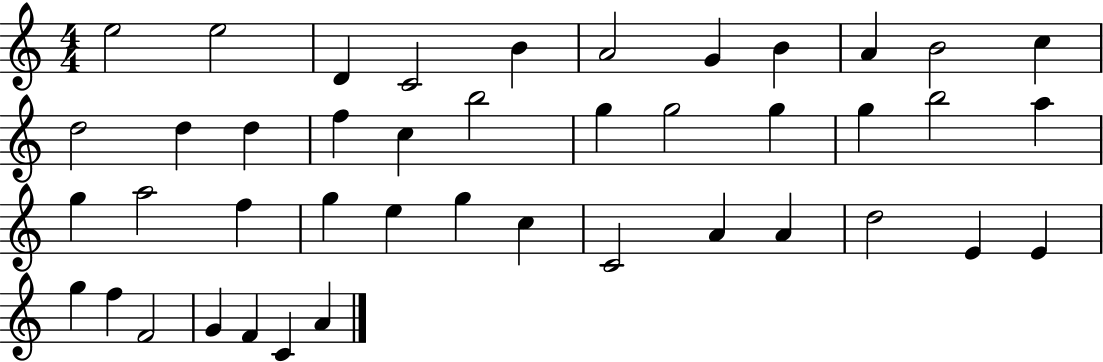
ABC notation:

X:1
T:
M:4/4
L:1/8
K:C
e4 e4 | D2 C4 B2 | A4 G2 B2 | A2 B4 c2 |
d4 d2 d2 | f2 c2 b4 | g2 g4 g2 | g2 b4 a2 |
g2 a4 f2 | g2 e2 g2 c2 | C4 A2 A2 | d4 E2 E2 |
g2 f2 F4 | G2 F2 C2 A2 |]